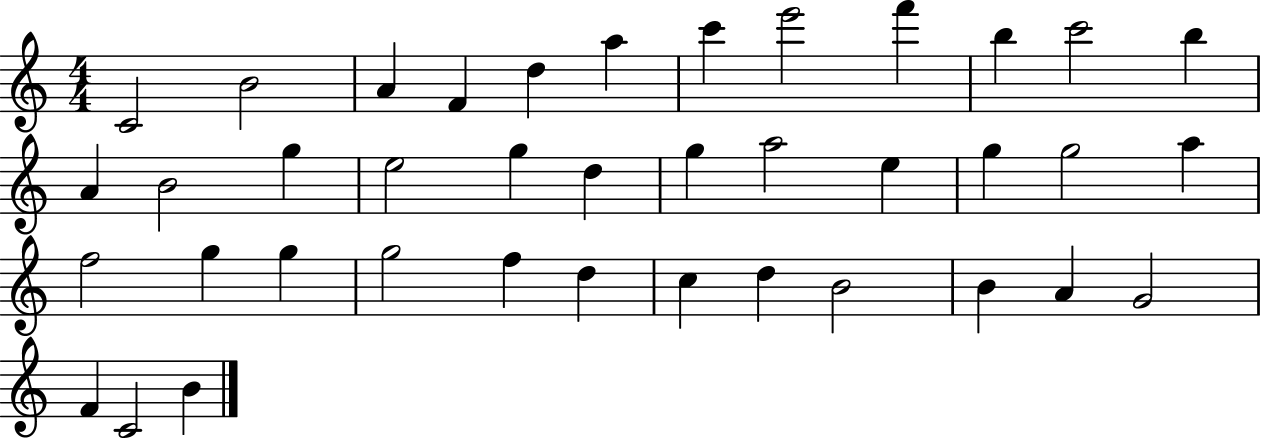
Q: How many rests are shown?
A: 0